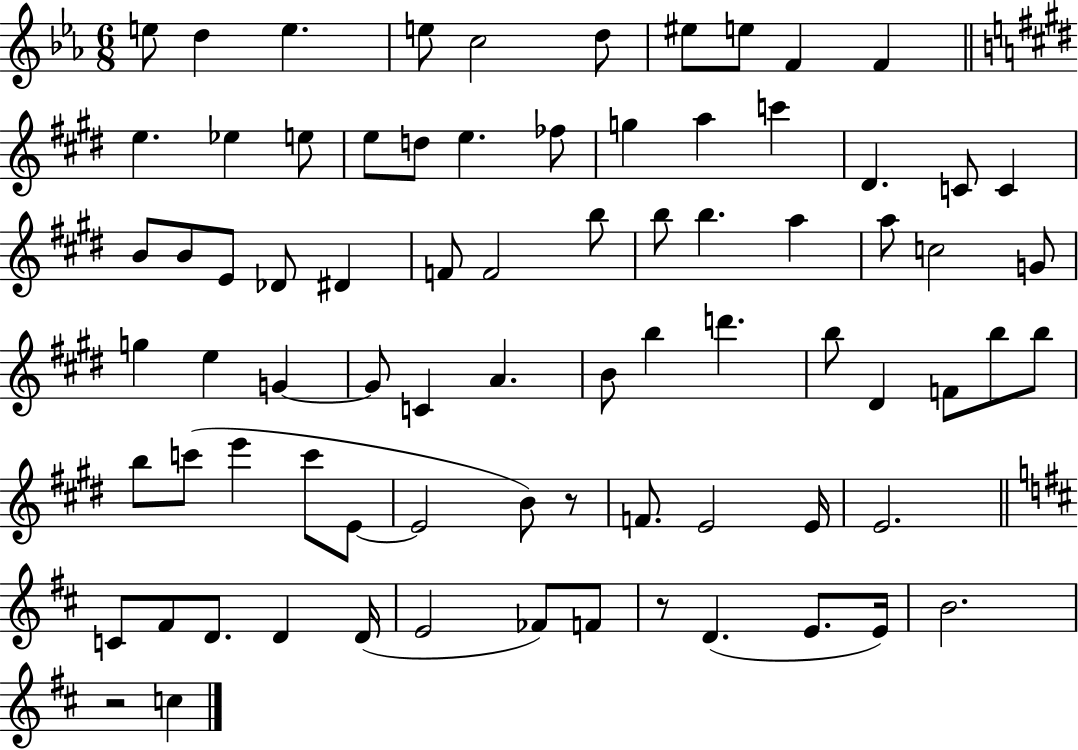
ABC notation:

X:1
T:
M:6/8
L:1/8
K:Eb
=e d2 =e3 | =e c4 d | ^e =e F2 F2 ||
K:E
e3 _e2 =e | e =d e3 _f | =g2 a2 =c'2 | D3 =C =C2 |
B B E _D ^D2 | =F =F4 b | b b3 a2 | a =c4 =G |
=g2 e2 =G2- | =G =C2 A3 | B b2 =d'3 | b D2 =F b b |
b (=c' e'2 =c' E- | E4 B) z | =F3/2 E4 E/2 | E6 ||
K:D
=C F D3/2 D2 (D/2 | E4 _F) =F | z (D3 E3/2 E/2) | B6 |
z4 =c2 |]